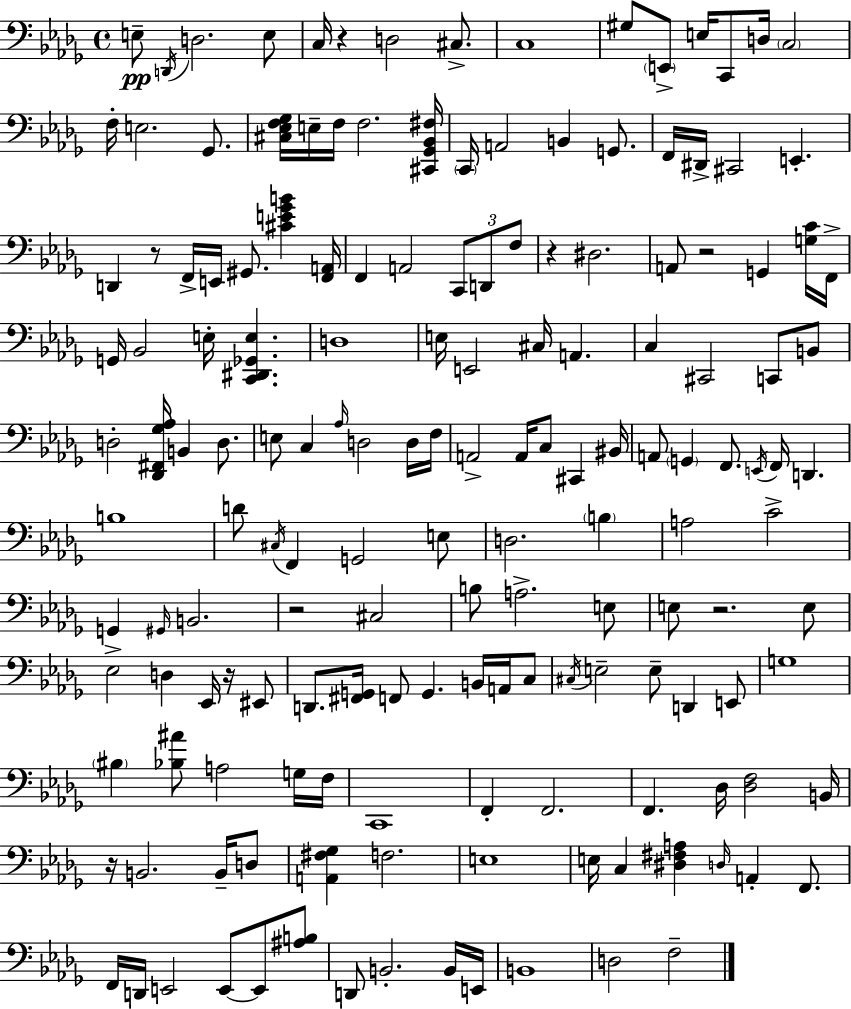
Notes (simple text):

E3/e {D2/s} D3/h. E3/e C3/s R/q D3/h C#3/e. C3/w G#3/e E2/e E3/s C2/e D3/s C3/h F3/s E3/h. Gb2/e. [C#3,Eb3,F3,Gb3]/s E3/s F3/s F3/h. [C#2,Gb2,Bb2,F#3]/s C2/s A2/h B2/q G2/e. F2/s D#2/s C#2/h E2/q. D2/q R/e F2/s E2/s G#2/e. [C#4,E4,Gb4,B4]/q [F2,A2]/s F2/q A2/h 3(C2/e D2/e F3/e) R/q D#3/h. A2/e R/h G2/q [G3,C4]/s F2/s G2/s Bb2/h E3/s [C2,D#2,Gb2,E3]/q. D3/w E3/s E2/h C#3/s A2/q. C3/q C#2/h C2/e B2/e D3/h [Db2,F#2,Gb3,Ab3]/s B2/q D3/e. E3/e C3/q {Ab3/s} D3/h D3/s F3/s A2/h A2/s C3/e C#2/q B#2/s A2/e G2/q F2/e. {E2/s} F2/s D2/q. B3/w D4/e {C#3/s} F2/q G2/h E3/e D3/h. B3/q A3/h C4/h G2/q {G#2/s} B2/h. R/h C#3/h B3/e A3/h. E3/e E3/e R/h. E3/e Eb3/h D3/q Eb2/s R/s E#2/e D2/e. [F#2,G2]/s F2/e G2/q. B2/s A2/s C3/e {C#3/s} E3/h E3/e D2/q E2/e G3/w B#3/q [Bb3,A#4]/e A3/h G3/s F3/s C2/w F2/q F2/h. F2/q. Db3/s [Db3,F3]/h B2/s R/s B2/h. B2/s D3/e [A2,F#3,Gb3]/q F3/h. E3/w E3/s C3/q [D#3,F#3,A3]/q {D3/s} A2/q F2/e. F2/s D2/s E2/h E2/e E2/e [A#3,B3]/e D2/e B2/h. B2/s E2/s B2/w D3/h F3/h